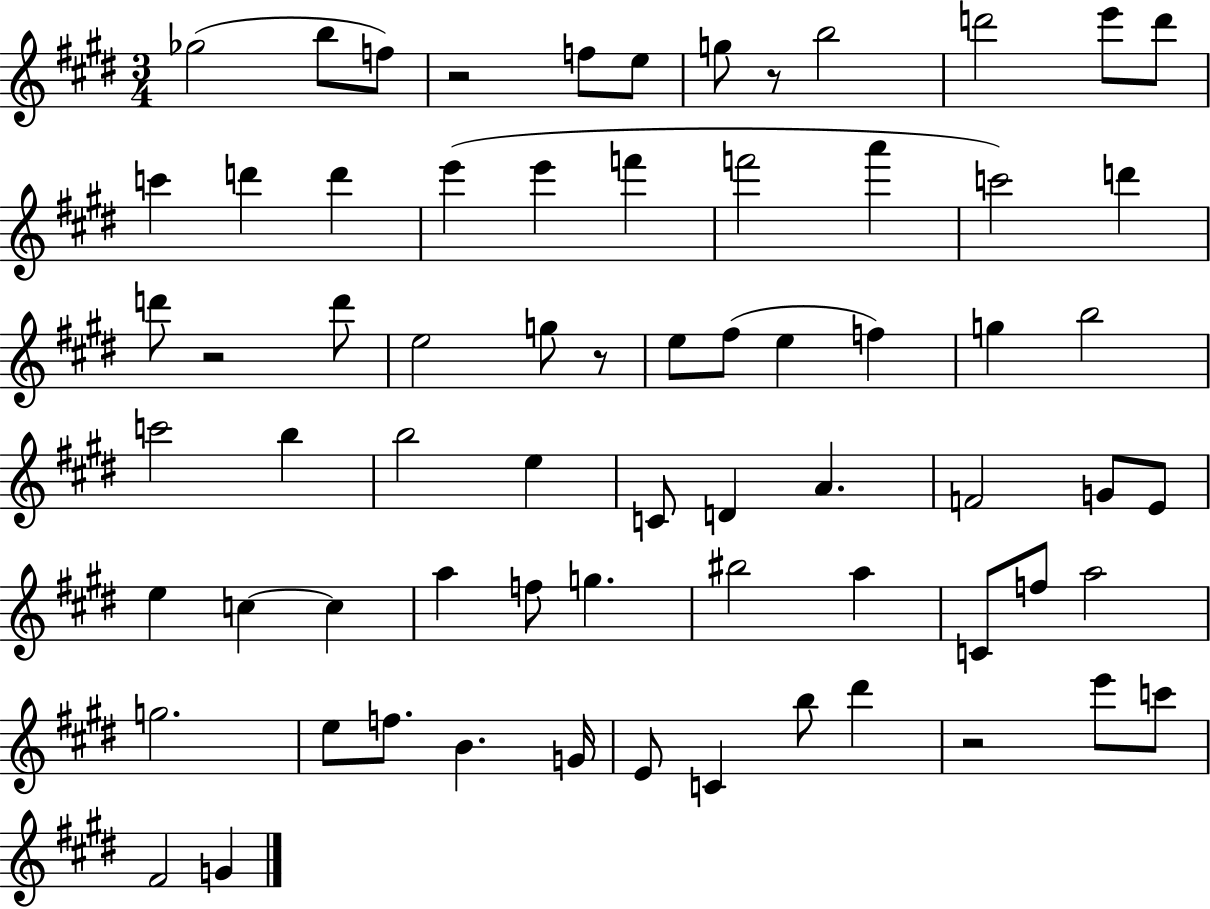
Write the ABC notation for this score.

X:1
T:
M:3/4
L:1/8
K:E
(_g4 b =f) | z4 =f e | =g z b4 | =d'4 e' =d' |
=c'2 =d'2 =d'2 | (e'2 e'2 =f'2 | =f'4 a'2 | =c'4) =d'2 |
=d' z4 =d' | e4 =g z | e (f e2 =f2) | =g2 b4 |
=c'4 b2 | b4 e2 | =C =D2 A3 | =F4 =G E |
e2 =c2- =c2 | a2 =f =g3 | ^b4 a2 | =C =f a4 |
=g6 | e =f3/2 B3 =G/2 | E =C2 b d'2 | z4 e' =c' |
F4 =G2 |]